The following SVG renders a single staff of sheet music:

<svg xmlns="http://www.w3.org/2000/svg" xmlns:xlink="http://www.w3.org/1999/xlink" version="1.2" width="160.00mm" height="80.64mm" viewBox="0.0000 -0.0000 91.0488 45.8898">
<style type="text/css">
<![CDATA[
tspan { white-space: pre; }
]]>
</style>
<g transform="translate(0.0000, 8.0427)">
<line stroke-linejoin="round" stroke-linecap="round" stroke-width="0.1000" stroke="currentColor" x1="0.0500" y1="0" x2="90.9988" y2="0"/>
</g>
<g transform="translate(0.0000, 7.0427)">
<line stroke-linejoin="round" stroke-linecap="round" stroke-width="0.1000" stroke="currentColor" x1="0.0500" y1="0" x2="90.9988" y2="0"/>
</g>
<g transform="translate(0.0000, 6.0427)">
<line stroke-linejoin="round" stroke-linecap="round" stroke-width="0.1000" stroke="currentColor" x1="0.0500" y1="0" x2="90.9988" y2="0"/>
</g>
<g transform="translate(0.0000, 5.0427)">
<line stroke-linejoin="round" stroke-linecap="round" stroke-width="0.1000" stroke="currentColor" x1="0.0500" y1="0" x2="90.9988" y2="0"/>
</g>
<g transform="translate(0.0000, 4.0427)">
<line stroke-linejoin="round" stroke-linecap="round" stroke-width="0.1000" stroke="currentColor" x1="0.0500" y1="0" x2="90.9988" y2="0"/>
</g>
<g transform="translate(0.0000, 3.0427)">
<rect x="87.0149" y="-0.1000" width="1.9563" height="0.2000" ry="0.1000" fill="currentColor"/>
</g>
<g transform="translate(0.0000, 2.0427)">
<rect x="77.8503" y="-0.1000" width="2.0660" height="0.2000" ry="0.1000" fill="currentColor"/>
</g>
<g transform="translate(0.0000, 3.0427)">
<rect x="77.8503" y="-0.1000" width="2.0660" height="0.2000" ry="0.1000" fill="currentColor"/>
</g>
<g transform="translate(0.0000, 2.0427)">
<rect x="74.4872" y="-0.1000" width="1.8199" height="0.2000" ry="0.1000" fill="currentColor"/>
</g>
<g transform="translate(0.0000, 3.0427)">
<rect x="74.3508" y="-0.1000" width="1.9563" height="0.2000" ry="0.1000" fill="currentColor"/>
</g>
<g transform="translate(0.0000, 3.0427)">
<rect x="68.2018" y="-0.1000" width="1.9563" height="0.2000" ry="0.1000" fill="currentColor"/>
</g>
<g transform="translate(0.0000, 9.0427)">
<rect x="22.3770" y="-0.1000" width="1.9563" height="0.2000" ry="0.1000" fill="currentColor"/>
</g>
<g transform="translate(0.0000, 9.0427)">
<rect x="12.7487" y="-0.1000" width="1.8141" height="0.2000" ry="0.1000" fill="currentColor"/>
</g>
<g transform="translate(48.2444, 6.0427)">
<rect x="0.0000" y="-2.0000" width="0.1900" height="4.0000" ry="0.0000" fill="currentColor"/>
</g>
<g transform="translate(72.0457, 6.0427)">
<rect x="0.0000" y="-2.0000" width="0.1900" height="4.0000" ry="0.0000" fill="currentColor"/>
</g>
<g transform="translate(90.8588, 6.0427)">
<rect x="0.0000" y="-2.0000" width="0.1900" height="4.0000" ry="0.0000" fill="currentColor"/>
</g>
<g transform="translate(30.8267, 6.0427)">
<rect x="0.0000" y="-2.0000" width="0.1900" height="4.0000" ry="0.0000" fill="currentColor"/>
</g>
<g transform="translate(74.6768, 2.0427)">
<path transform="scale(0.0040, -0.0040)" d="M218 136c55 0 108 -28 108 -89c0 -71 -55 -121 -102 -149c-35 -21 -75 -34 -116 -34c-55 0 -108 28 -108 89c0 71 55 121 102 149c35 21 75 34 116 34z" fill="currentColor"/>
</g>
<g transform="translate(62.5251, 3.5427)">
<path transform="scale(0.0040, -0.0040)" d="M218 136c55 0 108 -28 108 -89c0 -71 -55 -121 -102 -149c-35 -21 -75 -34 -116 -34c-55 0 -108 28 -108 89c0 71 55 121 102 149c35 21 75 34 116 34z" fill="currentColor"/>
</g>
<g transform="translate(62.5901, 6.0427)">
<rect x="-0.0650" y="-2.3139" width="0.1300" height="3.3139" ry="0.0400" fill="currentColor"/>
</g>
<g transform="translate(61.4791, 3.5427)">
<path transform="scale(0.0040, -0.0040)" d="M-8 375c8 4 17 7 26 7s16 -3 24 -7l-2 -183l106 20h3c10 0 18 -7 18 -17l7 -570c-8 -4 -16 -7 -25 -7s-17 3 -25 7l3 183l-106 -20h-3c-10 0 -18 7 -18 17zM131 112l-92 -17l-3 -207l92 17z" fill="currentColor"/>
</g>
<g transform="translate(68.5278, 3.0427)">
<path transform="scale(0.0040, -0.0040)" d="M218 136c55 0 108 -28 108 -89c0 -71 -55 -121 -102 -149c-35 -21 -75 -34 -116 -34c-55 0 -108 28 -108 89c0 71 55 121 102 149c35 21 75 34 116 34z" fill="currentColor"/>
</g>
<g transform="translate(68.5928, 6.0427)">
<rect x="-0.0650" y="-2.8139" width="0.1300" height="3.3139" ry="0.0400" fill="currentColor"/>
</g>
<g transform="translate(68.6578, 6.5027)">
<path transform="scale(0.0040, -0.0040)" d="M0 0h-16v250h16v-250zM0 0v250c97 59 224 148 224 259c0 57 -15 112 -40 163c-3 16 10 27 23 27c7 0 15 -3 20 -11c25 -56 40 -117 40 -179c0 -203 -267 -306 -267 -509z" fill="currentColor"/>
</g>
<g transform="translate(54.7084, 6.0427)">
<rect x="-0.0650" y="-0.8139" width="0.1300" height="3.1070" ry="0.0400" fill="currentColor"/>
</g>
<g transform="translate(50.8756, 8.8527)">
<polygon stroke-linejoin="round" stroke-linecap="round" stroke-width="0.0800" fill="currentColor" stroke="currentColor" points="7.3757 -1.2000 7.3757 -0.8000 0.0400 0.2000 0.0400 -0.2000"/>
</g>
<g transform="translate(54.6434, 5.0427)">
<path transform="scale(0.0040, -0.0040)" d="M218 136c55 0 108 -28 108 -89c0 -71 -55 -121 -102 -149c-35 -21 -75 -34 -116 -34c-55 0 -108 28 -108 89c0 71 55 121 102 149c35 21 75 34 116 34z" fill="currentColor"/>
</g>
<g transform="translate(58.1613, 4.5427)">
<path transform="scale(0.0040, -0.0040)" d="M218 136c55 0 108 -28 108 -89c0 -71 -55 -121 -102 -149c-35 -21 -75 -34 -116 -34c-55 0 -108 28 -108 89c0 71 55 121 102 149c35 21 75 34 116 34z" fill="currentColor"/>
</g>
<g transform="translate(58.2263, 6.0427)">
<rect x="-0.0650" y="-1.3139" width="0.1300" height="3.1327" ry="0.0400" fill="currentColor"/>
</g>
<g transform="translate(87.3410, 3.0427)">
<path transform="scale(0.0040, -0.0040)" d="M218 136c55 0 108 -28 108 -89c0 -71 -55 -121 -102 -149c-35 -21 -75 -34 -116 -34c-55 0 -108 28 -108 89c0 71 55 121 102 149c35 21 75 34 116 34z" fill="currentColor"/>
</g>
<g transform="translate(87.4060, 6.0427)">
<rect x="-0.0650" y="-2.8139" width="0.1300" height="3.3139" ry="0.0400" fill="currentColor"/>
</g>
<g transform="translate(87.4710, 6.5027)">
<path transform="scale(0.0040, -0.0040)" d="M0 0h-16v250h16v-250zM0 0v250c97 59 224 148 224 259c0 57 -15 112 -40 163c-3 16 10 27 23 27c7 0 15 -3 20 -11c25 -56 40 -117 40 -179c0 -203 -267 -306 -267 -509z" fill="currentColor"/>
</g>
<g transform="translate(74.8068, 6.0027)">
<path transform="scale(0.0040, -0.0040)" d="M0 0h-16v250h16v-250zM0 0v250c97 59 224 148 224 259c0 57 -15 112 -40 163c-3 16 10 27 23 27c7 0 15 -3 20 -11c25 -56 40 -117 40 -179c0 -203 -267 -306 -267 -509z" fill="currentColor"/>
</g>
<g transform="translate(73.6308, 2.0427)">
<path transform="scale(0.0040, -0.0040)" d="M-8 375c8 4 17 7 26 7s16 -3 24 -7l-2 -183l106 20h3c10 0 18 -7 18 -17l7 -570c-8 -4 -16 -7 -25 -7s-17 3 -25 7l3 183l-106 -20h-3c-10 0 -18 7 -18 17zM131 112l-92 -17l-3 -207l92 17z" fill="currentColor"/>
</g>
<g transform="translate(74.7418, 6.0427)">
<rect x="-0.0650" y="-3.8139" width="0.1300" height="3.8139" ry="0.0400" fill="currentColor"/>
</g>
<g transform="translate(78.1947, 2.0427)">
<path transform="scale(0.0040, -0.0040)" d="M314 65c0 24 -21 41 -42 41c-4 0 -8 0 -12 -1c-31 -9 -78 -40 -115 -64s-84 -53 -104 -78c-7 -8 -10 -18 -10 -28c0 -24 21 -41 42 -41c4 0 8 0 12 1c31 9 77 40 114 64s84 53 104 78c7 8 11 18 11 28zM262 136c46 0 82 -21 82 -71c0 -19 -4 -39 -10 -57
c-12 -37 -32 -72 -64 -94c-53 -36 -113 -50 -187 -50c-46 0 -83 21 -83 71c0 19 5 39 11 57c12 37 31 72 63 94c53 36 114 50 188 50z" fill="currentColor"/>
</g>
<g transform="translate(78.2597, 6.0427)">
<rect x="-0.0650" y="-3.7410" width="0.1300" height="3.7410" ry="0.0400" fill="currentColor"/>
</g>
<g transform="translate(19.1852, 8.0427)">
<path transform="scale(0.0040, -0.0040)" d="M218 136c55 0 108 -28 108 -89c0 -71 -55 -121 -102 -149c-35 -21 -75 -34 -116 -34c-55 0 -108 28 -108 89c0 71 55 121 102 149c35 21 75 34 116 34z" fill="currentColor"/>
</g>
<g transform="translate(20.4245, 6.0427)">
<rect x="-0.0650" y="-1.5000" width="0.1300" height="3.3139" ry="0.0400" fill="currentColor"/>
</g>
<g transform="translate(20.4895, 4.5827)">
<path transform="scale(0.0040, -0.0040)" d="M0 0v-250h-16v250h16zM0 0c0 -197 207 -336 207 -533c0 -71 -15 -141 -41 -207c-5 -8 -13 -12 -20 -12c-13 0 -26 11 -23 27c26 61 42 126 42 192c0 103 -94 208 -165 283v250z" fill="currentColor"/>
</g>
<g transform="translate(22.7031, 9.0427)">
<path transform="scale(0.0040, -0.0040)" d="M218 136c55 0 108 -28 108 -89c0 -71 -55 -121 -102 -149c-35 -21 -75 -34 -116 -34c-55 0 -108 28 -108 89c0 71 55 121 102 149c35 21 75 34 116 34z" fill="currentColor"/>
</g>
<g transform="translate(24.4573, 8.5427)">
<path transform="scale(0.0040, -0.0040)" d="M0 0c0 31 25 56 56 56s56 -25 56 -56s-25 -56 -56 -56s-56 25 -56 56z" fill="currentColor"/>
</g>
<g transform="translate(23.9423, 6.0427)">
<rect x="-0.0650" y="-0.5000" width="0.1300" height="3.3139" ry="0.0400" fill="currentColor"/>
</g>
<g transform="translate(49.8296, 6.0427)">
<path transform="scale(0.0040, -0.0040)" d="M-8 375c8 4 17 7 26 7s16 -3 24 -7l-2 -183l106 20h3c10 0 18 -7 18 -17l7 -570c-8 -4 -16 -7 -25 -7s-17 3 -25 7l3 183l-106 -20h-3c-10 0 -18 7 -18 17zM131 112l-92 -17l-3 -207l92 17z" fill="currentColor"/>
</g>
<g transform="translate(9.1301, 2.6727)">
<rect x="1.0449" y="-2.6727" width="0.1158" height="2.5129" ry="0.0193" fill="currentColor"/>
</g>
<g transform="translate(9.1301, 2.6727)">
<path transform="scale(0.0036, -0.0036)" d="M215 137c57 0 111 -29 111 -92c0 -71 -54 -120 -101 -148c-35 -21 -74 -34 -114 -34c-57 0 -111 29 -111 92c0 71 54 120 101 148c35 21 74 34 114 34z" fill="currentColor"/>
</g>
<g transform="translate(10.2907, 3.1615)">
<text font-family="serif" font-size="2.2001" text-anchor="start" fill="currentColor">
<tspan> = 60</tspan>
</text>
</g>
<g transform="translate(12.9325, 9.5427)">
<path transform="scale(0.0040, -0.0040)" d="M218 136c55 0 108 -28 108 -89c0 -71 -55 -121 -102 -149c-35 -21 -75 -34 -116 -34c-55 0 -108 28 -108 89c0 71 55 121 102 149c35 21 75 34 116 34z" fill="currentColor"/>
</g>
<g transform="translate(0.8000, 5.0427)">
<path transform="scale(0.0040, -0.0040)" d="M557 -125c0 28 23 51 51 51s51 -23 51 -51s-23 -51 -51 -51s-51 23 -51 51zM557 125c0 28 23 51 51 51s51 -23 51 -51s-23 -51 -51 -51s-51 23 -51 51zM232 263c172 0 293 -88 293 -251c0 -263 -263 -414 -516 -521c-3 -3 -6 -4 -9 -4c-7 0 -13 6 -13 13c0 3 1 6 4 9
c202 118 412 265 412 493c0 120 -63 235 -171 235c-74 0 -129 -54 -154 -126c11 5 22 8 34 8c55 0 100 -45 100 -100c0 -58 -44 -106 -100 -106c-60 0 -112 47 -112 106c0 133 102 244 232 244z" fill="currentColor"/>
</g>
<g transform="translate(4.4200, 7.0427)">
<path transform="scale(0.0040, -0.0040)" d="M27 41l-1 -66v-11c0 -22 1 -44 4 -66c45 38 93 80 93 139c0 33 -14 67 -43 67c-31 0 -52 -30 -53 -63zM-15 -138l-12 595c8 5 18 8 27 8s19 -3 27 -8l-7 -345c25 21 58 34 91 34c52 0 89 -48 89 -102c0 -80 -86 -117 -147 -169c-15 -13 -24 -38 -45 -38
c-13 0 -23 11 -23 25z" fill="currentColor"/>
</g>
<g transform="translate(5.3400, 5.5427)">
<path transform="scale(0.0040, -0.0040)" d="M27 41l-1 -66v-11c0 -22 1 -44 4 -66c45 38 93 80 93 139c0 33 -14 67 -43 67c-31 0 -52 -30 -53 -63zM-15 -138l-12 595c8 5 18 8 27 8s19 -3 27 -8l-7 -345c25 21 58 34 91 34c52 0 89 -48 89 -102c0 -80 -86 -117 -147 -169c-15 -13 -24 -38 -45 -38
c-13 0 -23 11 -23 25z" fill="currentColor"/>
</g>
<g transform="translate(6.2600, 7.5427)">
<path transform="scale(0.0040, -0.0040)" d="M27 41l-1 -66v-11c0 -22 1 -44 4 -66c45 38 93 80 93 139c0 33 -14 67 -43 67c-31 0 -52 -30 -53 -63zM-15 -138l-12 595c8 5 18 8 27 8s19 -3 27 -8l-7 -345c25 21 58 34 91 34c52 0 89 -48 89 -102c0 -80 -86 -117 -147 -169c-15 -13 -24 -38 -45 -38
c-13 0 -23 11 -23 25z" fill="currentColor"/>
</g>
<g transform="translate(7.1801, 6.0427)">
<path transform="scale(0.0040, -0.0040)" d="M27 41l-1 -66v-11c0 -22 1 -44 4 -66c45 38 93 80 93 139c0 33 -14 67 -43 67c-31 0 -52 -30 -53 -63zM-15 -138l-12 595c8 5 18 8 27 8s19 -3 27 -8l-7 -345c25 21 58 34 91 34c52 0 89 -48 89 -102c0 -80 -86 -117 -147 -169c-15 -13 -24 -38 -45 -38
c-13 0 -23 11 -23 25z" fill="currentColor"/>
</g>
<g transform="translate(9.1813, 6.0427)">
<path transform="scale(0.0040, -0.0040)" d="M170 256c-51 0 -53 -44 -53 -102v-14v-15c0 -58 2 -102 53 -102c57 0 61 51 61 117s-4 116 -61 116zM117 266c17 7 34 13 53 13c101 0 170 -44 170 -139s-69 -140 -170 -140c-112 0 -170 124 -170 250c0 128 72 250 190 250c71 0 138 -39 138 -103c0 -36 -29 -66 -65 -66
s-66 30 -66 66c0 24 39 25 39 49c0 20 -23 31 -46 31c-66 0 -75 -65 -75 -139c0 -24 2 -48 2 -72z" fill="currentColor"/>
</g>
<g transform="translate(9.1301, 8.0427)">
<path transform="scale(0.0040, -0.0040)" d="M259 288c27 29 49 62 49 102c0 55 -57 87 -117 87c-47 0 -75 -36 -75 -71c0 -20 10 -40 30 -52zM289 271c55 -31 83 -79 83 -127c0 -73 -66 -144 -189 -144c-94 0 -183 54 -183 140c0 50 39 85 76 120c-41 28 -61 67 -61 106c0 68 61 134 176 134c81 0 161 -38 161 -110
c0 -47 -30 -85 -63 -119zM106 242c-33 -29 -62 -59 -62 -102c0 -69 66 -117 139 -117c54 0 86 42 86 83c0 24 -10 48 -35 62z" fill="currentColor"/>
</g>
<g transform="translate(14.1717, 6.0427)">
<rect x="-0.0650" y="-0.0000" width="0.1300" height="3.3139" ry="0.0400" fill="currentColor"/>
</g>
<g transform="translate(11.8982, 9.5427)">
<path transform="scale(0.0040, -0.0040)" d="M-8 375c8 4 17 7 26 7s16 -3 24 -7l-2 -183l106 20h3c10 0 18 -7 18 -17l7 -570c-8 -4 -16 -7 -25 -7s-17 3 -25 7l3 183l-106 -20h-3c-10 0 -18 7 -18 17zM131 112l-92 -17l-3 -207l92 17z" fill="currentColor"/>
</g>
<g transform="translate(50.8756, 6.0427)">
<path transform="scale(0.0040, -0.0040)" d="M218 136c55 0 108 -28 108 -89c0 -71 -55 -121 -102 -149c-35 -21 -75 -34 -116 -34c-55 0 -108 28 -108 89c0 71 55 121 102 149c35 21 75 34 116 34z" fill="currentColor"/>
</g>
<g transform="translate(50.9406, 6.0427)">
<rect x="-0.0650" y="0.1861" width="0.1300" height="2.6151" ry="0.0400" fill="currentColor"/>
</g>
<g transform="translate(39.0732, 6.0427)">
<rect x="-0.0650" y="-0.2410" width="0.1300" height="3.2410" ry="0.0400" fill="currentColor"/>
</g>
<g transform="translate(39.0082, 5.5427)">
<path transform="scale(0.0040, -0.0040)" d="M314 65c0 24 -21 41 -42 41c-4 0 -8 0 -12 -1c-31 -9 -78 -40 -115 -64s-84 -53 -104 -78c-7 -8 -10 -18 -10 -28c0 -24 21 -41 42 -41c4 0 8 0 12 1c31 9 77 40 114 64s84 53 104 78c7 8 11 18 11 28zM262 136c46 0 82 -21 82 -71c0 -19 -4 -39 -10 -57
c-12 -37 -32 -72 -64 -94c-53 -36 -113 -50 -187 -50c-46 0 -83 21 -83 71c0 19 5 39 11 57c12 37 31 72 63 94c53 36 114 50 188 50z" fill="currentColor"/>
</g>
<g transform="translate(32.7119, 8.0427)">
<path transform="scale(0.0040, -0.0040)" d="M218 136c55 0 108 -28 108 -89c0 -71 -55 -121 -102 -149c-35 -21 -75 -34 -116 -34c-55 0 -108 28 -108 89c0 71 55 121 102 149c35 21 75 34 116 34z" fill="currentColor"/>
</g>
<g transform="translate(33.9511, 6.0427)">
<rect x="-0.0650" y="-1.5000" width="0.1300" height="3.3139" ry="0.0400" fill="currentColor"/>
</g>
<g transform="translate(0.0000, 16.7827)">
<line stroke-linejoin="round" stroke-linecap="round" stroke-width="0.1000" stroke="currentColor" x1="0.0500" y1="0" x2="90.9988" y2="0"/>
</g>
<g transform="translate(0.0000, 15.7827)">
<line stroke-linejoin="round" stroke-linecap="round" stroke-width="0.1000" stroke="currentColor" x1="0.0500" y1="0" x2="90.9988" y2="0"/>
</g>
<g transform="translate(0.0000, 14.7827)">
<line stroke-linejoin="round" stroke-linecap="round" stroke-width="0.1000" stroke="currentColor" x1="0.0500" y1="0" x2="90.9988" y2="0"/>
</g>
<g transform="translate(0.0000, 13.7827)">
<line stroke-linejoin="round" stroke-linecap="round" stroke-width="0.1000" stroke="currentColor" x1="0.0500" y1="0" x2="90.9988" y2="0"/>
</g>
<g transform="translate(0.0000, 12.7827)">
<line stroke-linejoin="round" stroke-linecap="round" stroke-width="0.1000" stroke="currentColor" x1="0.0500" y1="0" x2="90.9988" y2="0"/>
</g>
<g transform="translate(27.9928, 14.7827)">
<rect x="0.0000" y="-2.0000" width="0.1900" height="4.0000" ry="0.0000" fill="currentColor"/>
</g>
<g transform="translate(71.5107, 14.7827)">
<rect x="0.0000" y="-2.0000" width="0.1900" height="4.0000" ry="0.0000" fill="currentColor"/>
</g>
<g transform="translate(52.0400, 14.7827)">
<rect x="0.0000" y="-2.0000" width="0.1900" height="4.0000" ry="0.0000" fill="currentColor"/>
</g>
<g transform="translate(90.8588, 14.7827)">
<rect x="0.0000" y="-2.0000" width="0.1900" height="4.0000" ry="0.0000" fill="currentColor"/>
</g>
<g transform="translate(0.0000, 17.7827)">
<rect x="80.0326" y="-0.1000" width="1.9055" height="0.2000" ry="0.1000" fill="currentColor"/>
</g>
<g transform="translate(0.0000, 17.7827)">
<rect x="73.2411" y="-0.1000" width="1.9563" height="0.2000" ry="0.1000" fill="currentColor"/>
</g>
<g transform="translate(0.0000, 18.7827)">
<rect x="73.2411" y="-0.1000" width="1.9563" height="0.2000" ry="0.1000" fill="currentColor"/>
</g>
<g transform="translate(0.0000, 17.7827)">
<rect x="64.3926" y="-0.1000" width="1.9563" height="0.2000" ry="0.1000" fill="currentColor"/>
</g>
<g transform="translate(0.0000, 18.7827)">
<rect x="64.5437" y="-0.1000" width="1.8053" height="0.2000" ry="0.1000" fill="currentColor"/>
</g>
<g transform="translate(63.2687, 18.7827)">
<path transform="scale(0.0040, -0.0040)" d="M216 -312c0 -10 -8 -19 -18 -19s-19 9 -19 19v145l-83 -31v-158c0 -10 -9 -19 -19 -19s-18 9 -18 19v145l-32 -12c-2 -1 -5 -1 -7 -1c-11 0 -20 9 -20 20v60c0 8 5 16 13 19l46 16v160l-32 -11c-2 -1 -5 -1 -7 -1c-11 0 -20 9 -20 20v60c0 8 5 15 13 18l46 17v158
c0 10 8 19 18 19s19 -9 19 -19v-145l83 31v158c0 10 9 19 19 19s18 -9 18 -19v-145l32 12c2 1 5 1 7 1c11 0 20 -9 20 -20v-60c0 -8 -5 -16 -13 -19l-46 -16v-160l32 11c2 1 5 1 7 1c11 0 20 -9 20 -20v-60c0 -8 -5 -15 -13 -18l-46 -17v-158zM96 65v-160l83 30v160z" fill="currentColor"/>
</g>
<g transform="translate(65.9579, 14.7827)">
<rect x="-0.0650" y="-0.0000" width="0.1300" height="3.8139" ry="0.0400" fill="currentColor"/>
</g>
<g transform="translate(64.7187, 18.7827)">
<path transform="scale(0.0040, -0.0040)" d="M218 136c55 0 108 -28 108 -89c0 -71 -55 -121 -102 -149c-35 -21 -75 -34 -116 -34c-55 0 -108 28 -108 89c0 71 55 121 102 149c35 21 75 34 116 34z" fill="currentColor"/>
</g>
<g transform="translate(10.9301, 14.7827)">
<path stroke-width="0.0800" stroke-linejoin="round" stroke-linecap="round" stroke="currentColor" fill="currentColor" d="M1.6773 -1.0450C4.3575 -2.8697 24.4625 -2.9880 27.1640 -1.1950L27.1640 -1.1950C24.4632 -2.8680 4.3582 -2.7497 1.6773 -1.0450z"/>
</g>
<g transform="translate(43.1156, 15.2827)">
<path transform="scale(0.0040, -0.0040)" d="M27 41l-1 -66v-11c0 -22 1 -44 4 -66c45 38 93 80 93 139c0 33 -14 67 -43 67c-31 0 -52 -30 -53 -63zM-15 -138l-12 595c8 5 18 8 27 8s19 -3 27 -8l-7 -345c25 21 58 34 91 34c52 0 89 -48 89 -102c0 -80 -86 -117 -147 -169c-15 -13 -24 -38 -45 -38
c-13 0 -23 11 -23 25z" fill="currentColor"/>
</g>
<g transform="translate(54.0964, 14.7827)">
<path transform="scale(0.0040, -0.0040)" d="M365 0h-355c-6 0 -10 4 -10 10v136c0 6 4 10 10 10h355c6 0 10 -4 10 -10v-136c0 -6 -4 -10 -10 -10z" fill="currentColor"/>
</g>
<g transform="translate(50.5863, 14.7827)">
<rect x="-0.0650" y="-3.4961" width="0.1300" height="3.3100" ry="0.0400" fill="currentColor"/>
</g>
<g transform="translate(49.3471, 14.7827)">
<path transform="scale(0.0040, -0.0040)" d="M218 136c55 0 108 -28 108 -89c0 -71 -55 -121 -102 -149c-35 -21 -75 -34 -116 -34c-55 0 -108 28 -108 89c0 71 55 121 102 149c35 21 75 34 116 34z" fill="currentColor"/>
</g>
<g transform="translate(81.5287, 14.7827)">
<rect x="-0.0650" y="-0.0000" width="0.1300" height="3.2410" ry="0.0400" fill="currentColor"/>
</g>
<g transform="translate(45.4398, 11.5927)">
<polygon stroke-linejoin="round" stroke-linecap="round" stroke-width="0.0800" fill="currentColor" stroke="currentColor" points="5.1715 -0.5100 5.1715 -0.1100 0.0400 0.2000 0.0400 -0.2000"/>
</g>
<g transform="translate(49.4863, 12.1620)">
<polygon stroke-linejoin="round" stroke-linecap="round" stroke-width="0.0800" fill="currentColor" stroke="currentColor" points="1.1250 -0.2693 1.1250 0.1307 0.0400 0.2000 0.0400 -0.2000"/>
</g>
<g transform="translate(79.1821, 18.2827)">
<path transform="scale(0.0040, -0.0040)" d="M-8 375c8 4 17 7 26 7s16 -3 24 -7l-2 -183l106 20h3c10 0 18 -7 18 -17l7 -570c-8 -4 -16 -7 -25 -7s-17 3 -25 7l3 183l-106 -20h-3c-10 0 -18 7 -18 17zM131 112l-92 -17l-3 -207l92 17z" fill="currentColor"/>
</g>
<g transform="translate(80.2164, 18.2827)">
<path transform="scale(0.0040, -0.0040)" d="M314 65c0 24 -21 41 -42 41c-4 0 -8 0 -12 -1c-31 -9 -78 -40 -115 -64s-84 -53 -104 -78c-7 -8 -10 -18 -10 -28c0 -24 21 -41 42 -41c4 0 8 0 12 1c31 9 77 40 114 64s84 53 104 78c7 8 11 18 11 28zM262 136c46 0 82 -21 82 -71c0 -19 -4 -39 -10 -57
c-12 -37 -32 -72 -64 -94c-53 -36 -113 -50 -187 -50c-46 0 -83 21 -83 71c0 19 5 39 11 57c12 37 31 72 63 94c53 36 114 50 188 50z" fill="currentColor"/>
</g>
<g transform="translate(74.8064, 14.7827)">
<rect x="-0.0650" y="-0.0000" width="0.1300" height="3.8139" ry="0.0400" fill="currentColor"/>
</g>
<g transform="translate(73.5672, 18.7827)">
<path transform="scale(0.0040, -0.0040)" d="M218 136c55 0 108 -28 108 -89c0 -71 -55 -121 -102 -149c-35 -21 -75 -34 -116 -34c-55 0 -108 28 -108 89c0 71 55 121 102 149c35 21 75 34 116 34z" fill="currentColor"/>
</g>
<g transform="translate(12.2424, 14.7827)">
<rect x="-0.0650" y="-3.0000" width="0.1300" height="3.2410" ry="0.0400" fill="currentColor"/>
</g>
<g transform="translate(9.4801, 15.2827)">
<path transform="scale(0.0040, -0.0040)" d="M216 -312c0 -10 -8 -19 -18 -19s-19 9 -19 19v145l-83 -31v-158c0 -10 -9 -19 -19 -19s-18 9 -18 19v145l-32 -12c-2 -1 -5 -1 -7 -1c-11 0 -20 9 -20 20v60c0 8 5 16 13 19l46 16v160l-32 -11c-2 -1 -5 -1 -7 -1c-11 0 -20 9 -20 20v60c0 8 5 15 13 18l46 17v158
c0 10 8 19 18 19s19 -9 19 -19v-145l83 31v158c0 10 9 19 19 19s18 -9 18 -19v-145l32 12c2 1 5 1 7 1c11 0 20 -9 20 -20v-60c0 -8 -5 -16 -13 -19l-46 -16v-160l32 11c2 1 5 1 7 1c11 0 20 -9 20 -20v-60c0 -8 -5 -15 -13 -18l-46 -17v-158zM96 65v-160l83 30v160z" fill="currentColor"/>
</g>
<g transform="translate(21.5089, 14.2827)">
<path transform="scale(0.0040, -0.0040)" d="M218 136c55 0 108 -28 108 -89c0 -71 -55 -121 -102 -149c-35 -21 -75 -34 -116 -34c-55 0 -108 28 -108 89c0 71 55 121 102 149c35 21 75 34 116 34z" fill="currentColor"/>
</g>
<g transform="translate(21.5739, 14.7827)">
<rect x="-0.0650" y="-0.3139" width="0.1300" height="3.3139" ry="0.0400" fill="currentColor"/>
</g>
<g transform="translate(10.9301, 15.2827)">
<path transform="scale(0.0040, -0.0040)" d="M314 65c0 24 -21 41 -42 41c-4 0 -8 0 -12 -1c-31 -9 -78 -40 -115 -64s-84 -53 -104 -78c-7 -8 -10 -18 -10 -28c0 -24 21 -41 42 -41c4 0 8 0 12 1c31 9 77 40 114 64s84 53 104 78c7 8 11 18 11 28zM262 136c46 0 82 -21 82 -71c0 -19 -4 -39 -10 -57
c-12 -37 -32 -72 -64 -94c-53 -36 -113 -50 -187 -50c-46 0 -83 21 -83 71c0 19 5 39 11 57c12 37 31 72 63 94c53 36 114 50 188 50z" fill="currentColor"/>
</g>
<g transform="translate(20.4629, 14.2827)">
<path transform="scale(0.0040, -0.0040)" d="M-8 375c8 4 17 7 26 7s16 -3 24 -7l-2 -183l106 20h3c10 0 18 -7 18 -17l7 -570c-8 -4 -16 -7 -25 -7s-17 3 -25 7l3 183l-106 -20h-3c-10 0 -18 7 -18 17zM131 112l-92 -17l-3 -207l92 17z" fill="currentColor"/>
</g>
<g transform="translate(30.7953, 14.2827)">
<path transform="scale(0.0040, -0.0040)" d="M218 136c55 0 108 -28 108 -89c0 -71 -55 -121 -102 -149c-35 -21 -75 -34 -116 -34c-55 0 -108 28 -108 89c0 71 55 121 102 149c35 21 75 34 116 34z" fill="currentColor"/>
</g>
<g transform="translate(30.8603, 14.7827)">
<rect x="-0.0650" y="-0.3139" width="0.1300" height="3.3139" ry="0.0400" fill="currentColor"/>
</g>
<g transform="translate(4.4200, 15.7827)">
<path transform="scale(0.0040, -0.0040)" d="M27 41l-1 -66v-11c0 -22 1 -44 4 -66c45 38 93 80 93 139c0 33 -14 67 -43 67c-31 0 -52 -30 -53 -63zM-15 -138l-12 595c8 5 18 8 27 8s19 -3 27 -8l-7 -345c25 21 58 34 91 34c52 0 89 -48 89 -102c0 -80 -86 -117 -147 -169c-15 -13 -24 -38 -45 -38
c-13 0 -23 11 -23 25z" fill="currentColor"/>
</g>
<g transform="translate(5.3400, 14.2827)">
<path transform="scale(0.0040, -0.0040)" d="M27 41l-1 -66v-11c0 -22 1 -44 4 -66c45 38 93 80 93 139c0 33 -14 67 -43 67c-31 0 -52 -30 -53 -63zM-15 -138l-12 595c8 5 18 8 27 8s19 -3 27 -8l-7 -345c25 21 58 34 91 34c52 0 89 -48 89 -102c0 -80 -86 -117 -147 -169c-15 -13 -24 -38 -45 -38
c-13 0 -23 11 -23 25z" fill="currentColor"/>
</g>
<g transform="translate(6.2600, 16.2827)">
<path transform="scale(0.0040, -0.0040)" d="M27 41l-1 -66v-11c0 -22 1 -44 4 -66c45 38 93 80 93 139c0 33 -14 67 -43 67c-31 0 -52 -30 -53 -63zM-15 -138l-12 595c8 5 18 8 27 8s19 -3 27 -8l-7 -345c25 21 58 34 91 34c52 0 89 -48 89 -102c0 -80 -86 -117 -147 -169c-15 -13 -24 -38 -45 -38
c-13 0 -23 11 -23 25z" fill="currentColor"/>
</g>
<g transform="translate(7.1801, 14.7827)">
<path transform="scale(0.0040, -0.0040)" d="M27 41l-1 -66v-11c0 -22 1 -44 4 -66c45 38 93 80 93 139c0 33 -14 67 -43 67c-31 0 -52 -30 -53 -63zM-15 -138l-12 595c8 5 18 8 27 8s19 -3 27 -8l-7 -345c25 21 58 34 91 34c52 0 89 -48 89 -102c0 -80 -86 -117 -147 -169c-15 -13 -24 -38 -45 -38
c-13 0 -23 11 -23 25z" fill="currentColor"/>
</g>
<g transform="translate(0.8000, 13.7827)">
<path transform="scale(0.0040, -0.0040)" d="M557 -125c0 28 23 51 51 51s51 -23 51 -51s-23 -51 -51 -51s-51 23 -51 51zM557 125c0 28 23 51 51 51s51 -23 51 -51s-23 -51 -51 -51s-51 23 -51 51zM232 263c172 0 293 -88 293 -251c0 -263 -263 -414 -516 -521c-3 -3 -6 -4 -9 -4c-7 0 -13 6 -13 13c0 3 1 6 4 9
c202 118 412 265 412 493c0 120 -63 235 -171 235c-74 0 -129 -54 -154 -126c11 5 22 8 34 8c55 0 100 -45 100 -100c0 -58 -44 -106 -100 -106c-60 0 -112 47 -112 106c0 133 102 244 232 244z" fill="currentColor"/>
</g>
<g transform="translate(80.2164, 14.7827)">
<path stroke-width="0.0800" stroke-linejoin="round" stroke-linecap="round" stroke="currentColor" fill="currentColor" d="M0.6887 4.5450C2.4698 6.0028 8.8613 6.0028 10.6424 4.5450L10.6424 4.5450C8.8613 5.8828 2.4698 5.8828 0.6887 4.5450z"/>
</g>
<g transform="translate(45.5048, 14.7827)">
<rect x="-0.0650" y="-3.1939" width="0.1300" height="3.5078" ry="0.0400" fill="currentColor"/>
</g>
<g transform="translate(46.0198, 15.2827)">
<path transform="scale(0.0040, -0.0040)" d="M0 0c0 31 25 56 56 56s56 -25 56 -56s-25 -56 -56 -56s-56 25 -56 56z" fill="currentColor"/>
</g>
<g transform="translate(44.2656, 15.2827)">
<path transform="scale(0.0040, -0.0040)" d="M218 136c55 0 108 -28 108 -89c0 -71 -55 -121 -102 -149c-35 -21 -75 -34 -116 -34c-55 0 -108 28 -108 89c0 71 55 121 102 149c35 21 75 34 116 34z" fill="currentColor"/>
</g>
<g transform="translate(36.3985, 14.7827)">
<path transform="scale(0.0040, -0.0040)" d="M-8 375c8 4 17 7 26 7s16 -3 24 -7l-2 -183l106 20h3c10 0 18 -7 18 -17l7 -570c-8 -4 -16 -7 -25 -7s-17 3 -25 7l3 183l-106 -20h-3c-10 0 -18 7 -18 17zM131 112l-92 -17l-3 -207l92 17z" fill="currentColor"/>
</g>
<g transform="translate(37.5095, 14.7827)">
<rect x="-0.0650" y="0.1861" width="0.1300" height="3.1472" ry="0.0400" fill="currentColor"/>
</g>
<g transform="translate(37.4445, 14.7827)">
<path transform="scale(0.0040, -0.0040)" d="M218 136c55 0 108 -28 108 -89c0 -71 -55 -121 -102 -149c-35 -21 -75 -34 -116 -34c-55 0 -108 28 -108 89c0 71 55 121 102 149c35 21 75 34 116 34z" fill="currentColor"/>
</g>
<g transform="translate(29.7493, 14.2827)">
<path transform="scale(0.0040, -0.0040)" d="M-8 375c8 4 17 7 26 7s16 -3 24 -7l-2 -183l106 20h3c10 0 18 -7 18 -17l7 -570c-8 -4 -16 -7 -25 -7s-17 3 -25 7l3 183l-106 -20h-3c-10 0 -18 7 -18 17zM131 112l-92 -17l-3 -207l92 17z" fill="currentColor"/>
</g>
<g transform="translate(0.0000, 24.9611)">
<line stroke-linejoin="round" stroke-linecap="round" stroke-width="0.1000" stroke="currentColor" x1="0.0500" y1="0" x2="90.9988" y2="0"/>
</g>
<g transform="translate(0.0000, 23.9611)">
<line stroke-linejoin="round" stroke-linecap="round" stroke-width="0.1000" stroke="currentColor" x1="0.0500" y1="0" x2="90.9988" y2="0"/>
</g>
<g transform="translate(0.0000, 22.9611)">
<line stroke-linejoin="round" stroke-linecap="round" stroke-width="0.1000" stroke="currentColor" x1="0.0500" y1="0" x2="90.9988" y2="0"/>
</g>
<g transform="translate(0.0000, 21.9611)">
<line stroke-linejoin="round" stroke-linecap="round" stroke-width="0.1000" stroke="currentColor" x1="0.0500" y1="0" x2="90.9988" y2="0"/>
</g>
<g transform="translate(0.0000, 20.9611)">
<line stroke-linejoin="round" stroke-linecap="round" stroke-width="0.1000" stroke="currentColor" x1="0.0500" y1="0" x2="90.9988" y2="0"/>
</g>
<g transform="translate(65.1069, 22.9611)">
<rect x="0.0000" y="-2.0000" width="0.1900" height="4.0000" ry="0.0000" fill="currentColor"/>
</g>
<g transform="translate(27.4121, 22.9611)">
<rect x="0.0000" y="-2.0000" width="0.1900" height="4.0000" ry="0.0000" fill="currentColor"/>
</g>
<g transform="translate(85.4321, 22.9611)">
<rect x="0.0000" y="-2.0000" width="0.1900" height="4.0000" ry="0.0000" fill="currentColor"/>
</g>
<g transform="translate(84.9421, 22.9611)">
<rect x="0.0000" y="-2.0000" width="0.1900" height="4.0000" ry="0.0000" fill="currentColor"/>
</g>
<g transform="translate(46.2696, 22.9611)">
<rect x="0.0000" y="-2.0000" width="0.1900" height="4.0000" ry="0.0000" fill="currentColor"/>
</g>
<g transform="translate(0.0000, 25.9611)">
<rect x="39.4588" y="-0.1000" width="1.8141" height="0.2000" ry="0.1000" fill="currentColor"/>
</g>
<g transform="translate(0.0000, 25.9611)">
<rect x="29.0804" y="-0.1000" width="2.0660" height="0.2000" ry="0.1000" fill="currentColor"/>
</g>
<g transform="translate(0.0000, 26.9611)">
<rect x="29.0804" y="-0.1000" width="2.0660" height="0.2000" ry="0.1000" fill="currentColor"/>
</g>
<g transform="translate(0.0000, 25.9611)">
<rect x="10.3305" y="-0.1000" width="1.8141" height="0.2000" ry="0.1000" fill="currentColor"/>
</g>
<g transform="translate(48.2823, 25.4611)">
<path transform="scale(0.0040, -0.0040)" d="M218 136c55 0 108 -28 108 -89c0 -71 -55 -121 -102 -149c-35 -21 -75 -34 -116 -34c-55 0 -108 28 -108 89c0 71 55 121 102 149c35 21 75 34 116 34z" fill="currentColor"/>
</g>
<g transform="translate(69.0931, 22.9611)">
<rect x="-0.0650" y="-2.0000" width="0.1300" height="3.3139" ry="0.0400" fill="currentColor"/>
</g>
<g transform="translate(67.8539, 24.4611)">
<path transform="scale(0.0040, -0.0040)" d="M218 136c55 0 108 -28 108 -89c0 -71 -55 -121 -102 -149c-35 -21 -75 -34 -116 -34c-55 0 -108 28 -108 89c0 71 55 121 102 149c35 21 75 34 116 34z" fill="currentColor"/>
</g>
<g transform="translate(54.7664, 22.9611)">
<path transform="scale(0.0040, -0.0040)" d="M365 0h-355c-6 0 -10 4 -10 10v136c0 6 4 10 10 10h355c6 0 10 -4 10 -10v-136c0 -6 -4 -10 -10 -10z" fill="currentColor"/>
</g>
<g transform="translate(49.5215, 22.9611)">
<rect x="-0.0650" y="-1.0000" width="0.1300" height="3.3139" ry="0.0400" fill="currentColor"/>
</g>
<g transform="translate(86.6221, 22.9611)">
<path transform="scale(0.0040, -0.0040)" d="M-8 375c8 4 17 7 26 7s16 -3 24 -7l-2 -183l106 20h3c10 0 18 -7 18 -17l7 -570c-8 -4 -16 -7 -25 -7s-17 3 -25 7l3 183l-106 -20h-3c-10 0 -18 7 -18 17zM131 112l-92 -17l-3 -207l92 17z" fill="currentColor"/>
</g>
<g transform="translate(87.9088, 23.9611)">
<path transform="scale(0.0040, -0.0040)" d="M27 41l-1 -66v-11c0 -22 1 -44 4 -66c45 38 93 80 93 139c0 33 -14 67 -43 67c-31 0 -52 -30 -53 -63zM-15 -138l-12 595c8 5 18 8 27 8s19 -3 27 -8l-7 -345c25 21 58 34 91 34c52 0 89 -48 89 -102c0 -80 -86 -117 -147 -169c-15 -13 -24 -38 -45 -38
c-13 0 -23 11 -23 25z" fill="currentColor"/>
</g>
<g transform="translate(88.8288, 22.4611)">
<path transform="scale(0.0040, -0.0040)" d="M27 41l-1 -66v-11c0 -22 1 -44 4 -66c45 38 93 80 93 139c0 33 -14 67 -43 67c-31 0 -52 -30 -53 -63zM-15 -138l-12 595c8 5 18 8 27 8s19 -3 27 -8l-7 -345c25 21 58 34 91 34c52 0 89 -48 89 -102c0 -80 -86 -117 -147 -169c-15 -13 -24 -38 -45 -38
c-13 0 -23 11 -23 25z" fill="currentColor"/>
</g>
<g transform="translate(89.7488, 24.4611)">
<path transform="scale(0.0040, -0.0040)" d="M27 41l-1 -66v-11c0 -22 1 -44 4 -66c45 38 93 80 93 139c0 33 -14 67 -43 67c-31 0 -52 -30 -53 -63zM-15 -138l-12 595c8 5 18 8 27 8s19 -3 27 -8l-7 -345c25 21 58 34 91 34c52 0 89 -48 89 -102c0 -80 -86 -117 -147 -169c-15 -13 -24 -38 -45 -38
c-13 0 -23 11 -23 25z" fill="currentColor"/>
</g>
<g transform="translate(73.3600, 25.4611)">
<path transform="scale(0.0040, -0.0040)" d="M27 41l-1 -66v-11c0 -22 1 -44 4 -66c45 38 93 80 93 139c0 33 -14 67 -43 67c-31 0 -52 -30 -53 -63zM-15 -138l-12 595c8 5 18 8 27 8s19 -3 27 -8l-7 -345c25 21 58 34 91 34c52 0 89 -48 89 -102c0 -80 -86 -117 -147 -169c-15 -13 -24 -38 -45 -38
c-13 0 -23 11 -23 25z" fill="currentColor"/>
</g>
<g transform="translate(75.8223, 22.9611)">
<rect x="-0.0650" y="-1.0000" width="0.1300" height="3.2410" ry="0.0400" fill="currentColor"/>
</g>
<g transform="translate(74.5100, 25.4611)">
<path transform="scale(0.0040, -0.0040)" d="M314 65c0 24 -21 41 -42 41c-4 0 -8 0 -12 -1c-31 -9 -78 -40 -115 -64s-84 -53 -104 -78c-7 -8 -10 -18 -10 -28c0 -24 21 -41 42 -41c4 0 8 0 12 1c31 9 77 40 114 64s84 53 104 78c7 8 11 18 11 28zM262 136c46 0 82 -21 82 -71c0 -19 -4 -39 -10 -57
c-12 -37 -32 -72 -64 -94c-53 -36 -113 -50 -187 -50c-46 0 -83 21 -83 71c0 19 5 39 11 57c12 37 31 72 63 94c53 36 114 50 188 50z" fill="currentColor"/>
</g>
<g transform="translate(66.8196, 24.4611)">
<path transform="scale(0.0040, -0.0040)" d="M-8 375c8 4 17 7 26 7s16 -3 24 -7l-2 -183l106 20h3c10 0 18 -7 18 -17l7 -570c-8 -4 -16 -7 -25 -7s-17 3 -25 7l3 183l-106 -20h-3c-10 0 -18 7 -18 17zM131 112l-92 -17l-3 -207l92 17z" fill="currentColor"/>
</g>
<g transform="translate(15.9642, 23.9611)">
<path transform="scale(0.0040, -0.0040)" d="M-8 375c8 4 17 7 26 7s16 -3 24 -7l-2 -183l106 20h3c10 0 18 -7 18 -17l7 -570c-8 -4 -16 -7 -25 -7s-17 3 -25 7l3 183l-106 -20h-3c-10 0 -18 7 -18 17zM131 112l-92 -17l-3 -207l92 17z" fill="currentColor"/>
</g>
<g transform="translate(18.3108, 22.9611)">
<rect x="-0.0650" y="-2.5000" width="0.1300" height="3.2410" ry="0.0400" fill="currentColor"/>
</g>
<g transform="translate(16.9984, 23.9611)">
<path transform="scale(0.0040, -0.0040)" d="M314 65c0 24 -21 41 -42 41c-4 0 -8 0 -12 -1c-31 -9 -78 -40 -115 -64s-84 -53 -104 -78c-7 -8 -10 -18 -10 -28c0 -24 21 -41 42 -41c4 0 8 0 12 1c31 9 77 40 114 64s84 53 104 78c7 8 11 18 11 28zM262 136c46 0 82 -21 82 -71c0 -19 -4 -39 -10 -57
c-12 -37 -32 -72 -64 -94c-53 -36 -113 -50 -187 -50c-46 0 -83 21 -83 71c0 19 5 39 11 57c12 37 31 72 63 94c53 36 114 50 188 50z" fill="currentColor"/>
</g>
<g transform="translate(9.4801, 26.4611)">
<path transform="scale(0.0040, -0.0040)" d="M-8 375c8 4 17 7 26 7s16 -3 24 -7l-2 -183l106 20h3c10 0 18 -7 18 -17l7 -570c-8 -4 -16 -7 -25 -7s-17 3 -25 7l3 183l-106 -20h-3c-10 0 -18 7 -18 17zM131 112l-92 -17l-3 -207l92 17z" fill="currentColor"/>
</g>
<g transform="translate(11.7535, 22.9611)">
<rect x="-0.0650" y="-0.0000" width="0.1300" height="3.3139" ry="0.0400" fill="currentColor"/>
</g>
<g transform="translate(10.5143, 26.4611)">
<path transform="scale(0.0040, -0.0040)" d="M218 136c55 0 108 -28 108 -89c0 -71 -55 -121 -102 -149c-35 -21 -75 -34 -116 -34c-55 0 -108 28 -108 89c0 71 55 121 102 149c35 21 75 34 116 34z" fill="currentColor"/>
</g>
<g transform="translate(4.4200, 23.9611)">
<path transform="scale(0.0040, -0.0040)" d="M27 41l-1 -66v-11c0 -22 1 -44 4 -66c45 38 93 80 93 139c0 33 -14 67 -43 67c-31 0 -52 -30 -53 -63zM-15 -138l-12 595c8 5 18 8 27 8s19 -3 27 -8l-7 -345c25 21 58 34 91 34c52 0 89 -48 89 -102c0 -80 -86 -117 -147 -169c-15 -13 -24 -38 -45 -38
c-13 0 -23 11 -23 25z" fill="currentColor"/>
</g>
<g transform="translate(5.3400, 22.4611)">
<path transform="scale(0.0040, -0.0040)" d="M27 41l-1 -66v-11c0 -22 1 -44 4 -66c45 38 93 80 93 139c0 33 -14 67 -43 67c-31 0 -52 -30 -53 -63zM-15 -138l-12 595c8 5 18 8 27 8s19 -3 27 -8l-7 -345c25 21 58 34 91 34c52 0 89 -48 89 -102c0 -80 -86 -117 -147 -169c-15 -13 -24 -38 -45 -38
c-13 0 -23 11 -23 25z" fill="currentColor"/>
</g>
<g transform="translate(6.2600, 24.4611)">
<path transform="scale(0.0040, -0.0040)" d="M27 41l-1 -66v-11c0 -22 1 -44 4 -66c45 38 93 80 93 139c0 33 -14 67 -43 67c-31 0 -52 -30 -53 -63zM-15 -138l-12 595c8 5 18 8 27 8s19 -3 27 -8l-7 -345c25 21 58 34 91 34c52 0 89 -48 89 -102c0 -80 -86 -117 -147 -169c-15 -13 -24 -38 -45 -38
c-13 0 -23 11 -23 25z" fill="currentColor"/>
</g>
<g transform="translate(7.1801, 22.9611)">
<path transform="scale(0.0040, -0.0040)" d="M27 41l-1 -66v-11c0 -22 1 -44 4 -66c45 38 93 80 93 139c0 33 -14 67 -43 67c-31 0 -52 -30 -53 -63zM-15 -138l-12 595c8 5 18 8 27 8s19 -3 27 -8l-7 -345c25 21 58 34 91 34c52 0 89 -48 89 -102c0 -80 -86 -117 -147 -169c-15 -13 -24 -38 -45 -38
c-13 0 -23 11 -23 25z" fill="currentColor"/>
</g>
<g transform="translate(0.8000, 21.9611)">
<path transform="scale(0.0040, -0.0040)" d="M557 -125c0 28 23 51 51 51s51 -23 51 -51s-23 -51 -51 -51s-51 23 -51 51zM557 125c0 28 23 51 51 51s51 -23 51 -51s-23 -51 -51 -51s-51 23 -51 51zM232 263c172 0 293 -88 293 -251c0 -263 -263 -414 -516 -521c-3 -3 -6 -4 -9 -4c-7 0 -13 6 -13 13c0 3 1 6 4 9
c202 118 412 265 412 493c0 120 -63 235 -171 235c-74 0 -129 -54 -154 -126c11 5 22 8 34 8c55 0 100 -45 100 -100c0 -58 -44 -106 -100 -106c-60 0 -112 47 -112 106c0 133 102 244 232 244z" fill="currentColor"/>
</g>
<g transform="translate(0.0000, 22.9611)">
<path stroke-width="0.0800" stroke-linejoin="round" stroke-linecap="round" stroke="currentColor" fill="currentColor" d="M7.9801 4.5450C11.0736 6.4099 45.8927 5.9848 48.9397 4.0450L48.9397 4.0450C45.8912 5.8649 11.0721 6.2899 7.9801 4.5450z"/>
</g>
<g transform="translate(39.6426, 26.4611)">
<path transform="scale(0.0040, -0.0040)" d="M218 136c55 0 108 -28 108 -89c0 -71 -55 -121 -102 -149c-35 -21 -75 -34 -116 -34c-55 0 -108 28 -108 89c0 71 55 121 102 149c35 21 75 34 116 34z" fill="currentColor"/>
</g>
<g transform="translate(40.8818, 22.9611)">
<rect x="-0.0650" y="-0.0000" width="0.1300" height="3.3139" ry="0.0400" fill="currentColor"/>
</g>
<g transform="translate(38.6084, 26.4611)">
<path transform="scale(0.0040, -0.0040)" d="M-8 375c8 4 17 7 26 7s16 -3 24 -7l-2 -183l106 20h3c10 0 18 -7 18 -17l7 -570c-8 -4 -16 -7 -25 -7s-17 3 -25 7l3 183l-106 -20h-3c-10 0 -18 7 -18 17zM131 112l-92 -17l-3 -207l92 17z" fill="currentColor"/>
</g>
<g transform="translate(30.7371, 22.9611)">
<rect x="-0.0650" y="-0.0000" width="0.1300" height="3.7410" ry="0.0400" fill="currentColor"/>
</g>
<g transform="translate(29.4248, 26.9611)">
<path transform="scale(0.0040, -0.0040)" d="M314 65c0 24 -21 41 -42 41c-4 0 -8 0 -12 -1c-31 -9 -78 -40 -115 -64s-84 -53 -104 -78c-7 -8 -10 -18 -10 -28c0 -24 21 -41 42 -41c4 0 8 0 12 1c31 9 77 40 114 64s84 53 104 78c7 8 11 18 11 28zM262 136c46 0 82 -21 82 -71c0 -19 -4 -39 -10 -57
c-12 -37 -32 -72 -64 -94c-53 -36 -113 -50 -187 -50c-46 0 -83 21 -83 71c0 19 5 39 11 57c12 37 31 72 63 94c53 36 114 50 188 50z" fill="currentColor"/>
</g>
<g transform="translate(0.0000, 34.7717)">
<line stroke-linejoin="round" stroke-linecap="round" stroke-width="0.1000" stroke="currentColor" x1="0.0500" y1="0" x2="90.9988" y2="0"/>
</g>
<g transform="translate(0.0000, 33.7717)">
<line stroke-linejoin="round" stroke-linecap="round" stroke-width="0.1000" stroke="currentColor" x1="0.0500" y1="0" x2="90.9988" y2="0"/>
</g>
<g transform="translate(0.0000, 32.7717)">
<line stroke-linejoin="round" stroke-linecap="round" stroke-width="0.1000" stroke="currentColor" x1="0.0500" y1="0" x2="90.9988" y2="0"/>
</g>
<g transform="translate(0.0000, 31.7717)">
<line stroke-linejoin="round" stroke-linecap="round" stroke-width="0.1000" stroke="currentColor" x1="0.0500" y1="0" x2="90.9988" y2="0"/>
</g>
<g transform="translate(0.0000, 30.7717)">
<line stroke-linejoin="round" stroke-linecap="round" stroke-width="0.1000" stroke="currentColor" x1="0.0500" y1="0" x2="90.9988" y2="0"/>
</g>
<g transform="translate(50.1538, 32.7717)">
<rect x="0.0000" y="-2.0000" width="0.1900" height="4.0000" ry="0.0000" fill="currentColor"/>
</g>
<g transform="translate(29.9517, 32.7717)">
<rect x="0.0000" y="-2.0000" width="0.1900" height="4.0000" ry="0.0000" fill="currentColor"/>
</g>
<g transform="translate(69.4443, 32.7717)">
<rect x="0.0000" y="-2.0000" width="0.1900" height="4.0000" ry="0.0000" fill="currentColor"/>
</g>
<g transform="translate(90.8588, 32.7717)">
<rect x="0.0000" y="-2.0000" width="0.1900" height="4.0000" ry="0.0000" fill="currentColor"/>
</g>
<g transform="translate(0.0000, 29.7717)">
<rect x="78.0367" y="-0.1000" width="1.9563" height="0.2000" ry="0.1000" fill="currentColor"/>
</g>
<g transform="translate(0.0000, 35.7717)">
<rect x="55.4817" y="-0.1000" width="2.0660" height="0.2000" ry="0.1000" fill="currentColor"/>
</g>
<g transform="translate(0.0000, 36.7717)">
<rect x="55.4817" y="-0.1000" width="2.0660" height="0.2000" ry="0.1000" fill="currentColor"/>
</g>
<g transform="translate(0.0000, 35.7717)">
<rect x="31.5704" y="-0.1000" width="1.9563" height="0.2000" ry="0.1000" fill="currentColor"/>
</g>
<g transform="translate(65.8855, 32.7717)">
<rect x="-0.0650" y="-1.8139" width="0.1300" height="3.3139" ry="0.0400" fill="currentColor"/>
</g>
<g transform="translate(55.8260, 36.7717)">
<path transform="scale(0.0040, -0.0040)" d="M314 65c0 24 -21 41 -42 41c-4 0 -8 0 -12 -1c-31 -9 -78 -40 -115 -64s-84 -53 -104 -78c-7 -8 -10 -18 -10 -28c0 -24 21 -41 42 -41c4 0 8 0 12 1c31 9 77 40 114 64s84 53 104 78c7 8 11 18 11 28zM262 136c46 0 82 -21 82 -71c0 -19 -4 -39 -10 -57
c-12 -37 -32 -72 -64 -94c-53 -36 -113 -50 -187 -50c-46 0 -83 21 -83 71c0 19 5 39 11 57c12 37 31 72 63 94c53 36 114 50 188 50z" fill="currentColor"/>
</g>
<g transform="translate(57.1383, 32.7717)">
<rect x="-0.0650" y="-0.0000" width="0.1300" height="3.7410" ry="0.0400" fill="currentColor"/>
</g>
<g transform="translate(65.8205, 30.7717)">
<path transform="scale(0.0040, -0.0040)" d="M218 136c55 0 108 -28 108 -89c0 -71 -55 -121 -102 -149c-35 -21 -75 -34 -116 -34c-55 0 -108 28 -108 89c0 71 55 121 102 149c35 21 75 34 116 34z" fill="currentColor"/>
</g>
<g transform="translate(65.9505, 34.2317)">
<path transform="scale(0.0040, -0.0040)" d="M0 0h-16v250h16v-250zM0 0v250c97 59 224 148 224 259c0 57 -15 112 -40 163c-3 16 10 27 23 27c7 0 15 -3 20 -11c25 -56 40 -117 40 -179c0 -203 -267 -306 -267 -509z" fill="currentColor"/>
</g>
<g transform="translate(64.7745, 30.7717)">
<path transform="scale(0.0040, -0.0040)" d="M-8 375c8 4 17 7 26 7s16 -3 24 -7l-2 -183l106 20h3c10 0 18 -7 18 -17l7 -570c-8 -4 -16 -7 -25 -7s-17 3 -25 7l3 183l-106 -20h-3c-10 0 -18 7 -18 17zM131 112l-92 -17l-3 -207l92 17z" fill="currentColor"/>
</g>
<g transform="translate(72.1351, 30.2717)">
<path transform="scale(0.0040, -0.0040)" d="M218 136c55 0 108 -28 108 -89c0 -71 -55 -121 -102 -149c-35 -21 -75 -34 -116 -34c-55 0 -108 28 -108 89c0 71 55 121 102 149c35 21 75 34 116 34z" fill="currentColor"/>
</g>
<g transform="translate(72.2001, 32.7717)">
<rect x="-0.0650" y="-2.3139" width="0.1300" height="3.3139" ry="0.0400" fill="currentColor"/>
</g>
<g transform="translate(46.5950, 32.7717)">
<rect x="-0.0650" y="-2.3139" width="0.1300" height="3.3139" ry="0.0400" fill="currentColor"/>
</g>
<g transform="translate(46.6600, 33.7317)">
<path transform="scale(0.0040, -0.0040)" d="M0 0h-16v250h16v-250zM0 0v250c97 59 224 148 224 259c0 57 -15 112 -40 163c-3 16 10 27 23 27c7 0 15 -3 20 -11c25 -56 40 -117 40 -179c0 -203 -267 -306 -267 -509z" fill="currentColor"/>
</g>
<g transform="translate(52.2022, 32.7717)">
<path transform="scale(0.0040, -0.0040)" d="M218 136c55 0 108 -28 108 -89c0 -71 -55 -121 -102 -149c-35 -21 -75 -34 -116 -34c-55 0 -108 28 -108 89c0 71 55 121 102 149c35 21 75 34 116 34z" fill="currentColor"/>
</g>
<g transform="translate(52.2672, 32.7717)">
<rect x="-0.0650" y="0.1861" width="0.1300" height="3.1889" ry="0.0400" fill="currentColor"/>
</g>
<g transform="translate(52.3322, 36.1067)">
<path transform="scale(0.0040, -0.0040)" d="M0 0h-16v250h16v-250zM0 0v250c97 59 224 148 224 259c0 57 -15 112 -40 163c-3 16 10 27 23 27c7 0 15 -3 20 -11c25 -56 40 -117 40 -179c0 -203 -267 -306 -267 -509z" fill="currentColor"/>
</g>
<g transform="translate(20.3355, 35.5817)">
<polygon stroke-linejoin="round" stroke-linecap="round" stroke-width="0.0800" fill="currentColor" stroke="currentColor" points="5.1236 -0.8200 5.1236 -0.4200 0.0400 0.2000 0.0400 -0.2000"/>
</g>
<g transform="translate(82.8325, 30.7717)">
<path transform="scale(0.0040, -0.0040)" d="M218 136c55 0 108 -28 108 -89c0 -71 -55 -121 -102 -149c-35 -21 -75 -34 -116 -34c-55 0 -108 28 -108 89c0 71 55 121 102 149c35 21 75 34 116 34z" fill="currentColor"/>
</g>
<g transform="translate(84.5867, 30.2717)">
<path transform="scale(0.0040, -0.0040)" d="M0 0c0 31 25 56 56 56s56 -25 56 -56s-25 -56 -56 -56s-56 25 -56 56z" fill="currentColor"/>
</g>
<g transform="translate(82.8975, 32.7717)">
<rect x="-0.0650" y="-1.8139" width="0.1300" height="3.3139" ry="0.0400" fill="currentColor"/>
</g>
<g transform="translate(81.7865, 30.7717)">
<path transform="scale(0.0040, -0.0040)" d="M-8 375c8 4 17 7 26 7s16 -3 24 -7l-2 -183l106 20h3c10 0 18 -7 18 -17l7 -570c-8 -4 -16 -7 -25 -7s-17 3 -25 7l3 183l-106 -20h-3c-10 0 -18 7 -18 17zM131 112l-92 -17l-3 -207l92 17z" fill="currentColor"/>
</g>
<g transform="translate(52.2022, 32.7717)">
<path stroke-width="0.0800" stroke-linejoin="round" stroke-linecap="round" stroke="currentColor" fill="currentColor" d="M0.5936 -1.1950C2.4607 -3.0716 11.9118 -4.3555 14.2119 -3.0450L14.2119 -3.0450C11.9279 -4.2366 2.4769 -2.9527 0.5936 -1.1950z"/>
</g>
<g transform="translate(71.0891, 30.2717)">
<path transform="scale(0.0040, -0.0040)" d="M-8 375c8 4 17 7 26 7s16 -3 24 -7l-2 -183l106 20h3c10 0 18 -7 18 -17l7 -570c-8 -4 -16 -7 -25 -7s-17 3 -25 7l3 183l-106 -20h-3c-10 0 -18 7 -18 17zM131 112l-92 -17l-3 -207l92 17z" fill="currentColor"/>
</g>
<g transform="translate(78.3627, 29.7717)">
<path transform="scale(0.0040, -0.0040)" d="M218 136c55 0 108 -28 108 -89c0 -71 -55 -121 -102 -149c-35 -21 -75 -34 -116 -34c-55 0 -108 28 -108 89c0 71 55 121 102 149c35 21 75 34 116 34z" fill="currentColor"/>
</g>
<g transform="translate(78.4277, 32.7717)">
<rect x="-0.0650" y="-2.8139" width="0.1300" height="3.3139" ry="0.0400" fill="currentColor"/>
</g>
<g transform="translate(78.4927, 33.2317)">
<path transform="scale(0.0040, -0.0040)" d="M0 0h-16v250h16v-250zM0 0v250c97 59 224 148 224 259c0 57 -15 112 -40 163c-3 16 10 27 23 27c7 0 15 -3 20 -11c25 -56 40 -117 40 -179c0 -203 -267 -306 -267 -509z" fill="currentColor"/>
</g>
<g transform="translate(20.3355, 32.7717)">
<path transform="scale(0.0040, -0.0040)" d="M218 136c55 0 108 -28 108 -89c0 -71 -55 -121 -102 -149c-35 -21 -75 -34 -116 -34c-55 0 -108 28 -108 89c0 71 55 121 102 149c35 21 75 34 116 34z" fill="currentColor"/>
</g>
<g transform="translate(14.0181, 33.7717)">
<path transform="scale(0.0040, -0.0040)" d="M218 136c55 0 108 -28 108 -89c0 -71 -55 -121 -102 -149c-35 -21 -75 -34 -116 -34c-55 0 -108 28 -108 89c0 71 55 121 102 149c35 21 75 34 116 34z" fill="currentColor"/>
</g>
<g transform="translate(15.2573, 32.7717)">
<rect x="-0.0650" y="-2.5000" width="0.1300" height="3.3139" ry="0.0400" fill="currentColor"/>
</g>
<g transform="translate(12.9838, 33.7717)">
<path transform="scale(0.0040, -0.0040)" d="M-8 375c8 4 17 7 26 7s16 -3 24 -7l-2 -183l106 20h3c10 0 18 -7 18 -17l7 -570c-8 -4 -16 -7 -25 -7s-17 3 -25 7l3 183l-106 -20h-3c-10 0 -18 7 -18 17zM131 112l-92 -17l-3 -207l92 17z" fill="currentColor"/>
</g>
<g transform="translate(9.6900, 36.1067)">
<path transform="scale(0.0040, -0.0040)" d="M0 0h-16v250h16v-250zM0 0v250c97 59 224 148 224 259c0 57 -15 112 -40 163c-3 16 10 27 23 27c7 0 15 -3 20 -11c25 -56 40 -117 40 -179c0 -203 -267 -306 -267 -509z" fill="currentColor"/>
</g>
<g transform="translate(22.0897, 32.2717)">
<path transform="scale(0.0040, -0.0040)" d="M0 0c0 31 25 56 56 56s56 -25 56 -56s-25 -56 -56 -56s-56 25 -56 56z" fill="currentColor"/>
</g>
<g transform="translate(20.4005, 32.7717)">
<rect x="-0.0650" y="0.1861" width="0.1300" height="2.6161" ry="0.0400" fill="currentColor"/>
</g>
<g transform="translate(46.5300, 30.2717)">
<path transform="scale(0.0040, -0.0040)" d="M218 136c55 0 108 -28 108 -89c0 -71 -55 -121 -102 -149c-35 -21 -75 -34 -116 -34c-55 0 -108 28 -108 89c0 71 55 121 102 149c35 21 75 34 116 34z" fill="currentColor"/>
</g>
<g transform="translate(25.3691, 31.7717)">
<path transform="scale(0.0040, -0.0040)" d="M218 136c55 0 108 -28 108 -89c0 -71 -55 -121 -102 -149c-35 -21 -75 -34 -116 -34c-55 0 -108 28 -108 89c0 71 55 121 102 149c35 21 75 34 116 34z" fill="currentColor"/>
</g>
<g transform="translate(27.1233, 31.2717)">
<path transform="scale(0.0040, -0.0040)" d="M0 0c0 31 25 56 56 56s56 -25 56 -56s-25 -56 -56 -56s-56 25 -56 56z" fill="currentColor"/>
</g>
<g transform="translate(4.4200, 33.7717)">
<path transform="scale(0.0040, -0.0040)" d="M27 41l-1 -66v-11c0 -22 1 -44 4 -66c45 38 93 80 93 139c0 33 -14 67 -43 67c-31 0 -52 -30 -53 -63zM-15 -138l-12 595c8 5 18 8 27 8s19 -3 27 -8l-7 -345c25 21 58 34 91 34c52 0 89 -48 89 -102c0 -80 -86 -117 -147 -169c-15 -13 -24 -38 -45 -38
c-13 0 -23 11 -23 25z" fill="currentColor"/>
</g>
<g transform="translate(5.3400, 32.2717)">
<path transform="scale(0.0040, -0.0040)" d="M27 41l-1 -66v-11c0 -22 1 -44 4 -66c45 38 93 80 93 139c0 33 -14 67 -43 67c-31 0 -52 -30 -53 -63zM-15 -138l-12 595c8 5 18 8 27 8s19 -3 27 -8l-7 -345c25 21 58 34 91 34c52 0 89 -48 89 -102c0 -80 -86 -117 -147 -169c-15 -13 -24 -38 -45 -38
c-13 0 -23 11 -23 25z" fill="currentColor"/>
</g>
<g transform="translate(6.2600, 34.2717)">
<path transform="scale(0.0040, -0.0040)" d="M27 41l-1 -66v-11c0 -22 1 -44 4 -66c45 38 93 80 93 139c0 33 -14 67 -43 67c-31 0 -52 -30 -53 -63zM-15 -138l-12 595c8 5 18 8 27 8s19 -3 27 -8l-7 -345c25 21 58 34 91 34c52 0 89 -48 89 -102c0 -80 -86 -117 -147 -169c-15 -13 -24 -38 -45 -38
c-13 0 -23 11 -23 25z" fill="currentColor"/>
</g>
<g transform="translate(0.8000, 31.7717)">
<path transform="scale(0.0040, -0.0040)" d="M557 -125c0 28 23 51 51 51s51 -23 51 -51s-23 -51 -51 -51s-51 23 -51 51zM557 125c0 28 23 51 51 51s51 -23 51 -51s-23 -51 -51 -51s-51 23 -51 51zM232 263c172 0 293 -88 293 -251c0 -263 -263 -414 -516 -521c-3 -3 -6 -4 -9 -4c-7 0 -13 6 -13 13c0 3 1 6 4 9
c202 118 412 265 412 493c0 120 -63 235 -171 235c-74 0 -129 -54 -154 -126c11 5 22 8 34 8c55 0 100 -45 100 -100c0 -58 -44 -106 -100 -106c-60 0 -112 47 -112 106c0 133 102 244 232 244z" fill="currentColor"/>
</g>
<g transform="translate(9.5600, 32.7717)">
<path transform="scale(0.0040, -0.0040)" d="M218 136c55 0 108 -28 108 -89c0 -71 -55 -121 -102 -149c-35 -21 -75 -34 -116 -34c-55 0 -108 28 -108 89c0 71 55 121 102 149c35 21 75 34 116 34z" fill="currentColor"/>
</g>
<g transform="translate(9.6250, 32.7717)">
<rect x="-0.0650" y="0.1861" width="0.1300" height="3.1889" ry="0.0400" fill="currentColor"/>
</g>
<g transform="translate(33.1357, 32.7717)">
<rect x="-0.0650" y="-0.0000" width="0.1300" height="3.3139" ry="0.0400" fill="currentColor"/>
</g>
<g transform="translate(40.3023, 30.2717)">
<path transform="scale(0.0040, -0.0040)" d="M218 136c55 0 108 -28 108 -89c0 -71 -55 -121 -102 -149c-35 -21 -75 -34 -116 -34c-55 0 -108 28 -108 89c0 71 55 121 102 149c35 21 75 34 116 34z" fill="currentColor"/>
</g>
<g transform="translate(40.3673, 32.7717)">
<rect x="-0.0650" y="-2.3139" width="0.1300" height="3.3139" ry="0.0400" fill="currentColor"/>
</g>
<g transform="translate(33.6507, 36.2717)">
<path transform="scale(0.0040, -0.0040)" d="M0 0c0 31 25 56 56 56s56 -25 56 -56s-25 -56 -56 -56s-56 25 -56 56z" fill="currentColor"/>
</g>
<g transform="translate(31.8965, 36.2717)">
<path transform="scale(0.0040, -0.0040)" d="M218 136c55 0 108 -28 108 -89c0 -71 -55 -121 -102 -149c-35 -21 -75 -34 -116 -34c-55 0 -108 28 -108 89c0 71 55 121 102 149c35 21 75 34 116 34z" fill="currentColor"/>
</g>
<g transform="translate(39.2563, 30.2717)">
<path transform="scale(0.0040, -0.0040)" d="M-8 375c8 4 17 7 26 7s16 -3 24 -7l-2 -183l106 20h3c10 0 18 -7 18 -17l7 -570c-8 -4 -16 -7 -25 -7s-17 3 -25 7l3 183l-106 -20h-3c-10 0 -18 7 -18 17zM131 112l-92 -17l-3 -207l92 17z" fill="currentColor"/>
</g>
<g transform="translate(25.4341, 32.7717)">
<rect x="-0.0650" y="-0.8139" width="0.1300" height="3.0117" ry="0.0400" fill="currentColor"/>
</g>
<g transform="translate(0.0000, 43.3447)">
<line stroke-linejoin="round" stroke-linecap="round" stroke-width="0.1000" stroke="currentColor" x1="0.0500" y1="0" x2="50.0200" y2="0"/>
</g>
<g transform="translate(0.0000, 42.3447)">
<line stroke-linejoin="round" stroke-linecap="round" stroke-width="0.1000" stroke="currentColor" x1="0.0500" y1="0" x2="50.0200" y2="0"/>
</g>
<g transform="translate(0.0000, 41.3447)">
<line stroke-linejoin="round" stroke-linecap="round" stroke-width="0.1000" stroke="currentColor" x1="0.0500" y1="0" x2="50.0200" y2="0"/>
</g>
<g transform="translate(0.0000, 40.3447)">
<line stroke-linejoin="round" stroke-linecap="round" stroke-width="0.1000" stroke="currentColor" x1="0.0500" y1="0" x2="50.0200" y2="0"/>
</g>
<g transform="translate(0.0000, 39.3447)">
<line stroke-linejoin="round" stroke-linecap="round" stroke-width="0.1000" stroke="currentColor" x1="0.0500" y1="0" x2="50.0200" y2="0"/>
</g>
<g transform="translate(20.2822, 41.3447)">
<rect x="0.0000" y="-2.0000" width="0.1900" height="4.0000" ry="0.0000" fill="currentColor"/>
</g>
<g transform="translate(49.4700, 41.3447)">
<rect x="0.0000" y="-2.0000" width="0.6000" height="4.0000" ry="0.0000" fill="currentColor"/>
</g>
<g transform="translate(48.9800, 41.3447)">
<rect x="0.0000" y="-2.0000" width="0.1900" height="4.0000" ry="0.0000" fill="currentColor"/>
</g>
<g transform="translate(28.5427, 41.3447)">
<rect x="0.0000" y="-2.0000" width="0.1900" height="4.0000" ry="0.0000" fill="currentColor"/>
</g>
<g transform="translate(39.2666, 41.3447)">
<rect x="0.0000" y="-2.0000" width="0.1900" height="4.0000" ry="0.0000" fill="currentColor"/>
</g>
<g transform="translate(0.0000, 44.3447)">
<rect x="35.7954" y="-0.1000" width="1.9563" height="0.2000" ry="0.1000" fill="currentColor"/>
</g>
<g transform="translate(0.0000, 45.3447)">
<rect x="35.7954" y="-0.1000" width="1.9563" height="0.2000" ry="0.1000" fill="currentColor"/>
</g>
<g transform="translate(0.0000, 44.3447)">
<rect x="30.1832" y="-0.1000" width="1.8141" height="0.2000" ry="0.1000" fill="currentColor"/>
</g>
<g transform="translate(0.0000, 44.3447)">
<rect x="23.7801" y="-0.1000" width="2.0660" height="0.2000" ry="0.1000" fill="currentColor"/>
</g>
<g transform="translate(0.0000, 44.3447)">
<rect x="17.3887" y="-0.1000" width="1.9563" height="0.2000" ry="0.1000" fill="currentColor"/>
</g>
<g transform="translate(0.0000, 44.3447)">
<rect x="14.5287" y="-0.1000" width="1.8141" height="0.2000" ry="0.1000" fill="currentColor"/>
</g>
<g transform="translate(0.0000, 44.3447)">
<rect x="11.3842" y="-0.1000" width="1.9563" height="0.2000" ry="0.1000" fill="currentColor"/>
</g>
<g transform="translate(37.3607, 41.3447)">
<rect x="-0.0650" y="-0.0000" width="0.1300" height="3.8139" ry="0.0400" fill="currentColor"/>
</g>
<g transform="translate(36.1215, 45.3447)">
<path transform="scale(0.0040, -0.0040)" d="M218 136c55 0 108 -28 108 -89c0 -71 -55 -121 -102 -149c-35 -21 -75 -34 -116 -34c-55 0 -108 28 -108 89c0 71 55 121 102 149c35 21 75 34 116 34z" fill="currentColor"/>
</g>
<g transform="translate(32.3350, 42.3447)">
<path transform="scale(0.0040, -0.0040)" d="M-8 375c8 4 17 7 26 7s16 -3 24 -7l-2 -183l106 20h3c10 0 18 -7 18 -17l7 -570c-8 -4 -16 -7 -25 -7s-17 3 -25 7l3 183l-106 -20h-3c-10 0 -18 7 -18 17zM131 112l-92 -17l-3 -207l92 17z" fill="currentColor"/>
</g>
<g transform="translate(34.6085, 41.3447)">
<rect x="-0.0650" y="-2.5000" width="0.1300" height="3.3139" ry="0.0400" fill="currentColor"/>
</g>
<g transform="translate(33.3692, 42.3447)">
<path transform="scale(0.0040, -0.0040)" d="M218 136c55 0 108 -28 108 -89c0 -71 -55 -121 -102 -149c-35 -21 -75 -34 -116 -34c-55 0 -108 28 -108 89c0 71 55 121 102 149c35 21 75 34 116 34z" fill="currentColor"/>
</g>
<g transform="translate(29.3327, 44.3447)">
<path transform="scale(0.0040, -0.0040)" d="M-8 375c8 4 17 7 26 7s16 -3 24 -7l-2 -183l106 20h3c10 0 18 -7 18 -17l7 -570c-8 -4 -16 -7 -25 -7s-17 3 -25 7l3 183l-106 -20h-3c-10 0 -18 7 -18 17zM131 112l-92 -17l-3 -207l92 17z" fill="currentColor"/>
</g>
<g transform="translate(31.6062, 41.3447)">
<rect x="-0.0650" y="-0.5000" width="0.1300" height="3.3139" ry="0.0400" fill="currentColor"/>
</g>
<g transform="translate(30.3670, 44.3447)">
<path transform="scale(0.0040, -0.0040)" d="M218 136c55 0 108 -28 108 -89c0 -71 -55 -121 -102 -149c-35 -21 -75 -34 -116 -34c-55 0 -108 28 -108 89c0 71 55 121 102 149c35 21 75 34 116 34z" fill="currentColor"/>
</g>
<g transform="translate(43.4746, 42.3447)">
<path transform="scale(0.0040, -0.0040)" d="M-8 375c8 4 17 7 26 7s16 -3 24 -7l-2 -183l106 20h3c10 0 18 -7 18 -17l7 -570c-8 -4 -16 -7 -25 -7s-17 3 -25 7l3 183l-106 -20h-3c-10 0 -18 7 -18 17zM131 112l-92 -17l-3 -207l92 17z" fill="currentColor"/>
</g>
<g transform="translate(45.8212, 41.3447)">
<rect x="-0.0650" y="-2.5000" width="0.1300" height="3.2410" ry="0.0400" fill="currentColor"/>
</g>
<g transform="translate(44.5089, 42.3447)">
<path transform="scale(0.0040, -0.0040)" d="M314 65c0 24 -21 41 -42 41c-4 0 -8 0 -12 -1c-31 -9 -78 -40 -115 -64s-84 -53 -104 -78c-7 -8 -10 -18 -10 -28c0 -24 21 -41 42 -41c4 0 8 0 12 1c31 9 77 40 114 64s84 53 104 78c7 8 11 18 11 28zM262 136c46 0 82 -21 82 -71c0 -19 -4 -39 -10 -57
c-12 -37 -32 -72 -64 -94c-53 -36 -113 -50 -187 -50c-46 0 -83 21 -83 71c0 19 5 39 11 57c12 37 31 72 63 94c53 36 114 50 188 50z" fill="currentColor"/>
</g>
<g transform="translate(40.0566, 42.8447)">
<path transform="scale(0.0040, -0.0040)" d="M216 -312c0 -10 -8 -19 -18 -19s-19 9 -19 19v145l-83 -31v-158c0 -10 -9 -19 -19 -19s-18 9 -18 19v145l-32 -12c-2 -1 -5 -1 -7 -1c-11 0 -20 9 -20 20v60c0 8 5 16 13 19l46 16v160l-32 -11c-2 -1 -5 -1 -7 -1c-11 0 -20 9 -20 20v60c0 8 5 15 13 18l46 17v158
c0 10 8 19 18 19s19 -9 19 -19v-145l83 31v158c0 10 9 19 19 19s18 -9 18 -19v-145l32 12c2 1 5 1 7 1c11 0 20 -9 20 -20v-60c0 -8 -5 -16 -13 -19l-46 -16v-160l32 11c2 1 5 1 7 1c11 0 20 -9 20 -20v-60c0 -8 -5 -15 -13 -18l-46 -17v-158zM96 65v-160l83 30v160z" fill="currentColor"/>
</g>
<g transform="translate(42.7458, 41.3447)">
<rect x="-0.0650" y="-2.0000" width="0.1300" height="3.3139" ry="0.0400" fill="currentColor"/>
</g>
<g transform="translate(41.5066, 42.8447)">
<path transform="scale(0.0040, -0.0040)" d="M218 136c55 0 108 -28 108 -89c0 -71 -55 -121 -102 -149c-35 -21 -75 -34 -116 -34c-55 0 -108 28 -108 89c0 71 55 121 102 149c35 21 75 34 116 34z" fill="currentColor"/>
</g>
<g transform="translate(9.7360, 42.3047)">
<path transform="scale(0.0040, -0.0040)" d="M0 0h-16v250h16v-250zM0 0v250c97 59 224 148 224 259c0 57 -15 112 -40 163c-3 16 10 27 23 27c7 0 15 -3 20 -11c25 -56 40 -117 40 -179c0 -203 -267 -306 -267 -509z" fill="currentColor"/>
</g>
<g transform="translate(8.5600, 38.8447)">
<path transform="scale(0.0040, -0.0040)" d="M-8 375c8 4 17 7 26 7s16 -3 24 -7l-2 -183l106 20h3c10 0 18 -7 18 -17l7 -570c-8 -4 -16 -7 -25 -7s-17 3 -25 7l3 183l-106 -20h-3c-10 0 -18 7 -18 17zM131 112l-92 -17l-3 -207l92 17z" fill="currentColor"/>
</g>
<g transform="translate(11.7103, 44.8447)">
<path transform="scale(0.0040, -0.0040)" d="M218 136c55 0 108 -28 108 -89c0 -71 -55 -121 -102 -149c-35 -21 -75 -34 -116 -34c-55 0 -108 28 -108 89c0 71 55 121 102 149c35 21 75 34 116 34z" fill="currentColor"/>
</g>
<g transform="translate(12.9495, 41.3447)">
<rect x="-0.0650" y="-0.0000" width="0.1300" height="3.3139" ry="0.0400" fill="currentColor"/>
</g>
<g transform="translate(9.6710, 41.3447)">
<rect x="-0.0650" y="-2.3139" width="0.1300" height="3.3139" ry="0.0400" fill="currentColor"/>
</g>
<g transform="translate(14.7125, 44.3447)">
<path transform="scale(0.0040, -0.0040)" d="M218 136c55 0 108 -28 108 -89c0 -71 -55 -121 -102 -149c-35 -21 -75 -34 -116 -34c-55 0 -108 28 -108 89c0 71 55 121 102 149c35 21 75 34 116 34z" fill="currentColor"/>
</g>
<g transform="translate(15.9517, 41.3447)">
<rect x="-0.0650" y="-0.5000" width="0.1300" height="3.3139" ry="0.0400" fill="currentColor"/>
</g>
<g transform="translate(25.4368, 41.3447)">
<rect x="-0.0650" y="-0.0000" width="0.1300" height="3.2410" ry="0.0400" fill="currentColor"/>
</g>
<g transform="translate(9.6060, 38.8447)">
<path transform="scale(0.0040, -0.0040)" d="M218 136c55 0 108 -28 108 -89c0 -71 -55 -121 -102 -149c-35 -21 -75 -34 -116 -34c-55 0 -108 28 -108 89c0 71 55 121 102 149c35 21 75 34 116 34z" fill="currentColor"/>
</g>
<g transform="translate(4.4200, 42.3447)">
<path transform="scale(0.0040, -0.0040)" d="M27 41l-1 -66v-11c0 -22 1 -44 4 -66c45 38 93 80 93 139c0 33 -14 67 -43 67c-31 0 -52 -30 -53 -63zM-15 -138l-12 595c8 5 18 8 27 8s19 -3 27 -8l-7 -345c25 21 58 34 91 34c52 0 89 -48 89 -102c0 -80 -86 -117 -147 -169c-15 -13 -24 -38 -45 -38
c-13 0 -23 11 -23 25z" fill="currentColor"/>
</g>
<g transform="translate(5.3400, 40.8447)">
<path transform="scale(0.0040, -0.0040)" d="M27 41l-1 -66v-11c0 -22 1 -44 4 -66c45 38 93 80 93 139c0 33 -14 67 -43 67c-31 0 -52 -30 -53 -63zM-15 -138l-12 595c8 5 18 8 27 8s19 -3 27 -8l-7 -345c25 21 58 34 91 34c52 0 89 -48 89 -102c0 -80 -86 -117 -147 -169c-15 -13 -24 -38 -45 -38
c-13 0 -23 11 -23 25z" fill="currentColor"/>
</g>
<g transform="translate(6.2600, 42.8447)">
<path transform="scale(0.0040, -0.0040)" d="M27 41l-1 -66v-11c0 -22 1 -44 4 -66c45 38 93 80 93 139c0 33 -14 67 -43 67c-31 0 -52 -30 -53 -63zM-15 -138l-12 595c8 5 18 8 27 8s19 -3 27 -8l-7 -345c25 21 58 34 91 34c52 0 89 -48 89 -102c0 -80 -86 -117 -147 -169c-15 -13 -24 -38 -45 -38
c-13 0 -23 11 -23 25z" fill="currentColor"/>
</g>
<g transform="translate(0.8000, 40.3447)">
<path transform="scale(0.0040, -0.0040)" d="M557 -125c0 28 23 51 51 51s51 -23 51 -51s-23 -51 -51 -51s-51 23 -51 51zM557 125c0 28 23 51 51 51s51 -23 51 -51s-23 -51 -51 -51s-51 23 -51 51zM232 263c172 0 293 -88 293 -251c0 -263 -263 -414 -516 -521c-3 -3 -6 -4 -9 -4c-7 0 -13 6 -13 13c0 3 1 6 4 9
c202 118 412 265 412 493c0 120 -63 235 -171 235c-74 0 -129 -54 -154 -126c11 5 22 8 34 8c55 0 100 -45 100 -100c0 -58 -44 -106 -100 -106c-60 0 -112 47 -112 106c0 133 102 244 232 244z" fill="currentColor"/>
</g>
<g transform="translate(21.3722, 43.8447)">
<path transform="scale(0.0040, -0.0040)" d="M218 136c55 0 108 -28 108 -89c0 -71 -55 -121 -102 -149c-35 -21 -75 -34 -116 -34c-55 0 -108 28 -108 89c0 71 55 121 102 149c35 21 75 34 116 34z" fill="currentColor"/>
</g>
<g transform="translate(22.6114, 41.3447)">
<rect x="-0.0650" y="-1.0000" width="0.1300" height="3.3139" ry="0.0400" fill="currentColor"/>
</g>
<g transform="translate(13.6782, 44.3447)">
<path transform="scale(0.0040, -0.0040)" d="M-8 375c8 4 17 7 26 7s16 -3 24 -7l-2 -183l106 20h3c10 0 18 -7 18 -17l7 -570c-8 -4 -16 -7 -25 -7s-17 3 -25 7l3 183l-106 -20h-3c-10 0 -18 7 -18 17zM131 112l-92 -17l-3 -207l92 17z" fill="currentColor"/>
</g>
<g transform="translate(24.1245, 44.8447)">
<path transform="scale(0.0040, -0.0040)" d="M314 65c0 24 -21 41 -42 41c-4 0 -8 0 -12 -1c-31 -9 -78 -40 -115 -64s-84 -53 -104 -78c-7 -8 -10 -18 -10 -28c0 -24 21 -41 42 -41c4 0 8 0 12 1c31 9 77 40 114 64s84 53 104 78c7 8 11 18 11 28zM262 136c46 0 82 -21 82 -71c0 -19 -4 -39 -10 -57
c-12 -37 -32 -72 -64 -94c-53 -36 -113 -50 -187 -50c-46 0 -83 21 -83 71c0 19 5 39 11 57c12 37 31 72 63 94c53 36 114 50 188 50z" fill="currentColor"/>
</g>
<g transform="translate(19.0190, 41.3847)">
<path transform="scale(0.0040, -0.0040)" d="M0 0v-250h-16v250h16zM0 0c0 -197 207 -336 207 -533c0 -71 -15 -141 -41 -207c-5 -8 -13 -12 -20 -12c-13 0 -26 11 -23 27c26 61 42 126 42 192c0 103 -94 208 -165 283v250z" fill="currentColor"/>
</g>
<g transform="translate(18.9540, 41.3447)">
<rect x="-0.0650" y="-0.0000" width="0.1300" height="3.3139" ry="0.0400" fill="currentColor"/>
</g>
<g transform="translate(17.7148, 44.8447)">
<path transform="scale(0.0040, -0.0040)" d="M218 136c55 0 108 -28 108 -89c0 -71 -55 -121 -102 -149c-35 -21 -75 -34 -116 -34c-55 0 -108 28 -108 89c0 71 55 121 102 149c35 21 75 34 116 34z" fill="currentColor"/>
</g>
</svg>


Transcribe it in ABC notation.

X:1
T:
M:6/8
L:1/8
Q:1/4=60
K:Ab clef=bass
=D,,2 G,, E,,3 | G,,2 E,4 | =D, F, G, =B,2 C | =E =E4 C |
(^C,4 =E,2 | =E,2 =D,2) _C,3/2 =D,/2 | z4 ^C,,2 | C,,2 (=D,,4 |
=D,,2 =B,,4 | C,,4 =D,,2 | F,,2) z4 | =A,,2 _F,,4 ||
K:Cm clef=bass
D, =B,,2 D,3/2 F,3/2 | D,,3 =B,2 =B, | (D, C,,4 =A,) | =B,2 C =A,3 |
=B, D,,2 =E,,2 D,, | F,,2 D,,4 | =E,,2 =B,,2 C,,2 | ^A,,2 =B,,4 |]